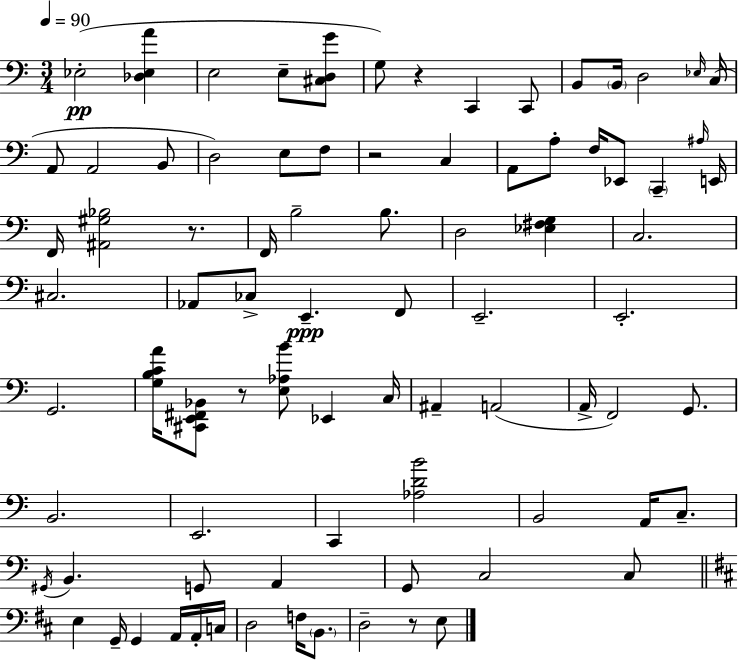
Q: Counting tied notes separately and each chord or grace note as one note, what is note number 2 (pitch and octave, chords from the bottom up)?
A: [Db3,Eb3,A4]